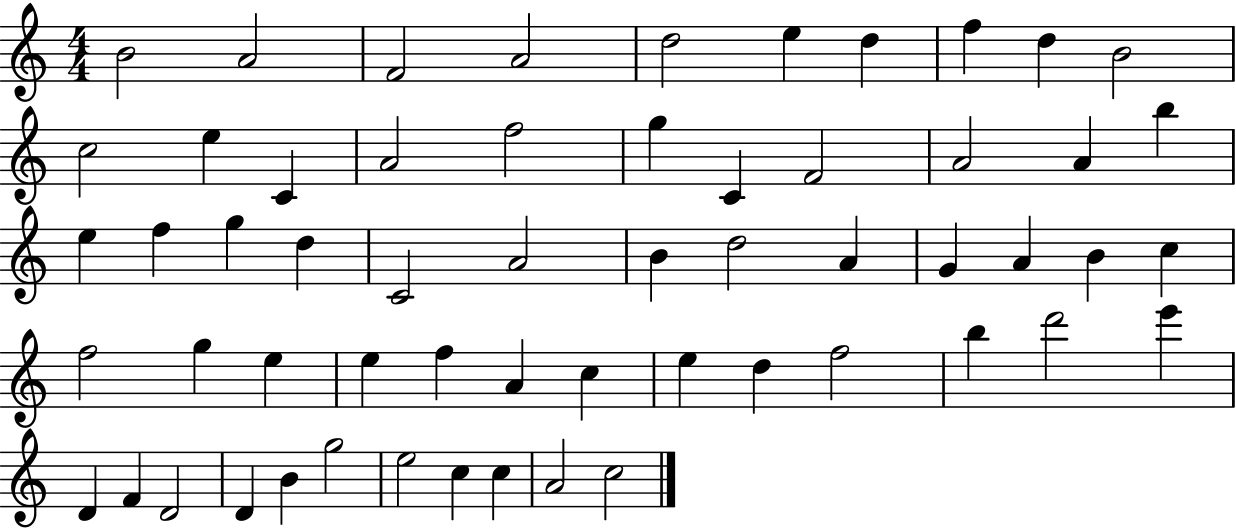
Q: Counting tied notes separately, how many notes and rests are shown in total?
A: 58